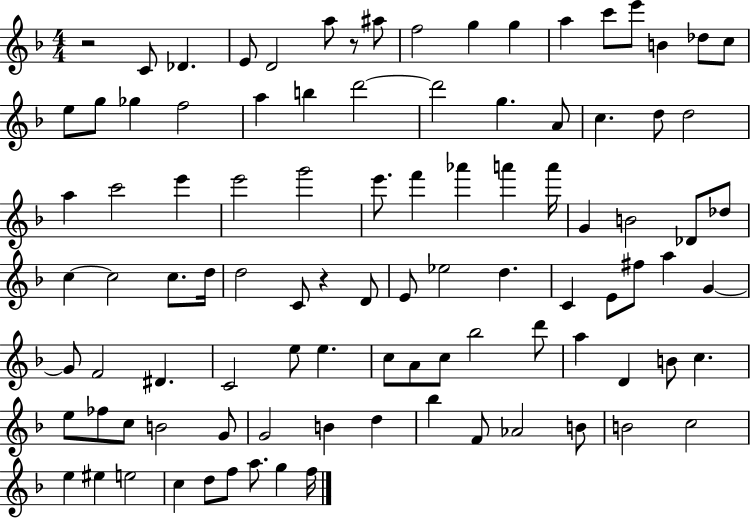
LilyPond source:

{
  \clef treble
  \numericTimeSignature
  \time 4/4
  \key f \major
  r2 c'8 des'4. | e'8 d'2 a''8 r8 ais''8 | f''2 g''4 g''4 | a''4 c'''8 e'''8 b'4 des''8 c''8 | \break e''8 g''8 ges''4 f''2 | a''4 b''4 d'''2~ | d'''2 g''4. a'8 | c''4. d''8 d''2 | \break a''4 c'''2 e'''4 | e'''2 g'''2 | e'''8. f'''4 aes'''4 a'''4 a'''16 | g'4 b'2 des'8 des''8 | \break c''4~ c''2 c''8. d''16 | d''2 c'8 r4 d'8 | e'8 ees''2 d''4. | c'4 e'8 fis''8 a''4 g'4~ | \break g'8 f'2 dis'4. | c'2 e''8 e''4. | c''8 a'8 c''8 bes''2 d'''8 | a''4 d'4 b'8 c''4. | \break e''8 fes''8 c''8 b'2 g'8 | g'2 b'4 d''4 | bes''4 f'8 aes'2 b'8 | b'2 c''2 | \break e''4 eis''4 e''2 | c''4 d''8 f''8 a''8. g''4 f''16 | \bar "|."
}